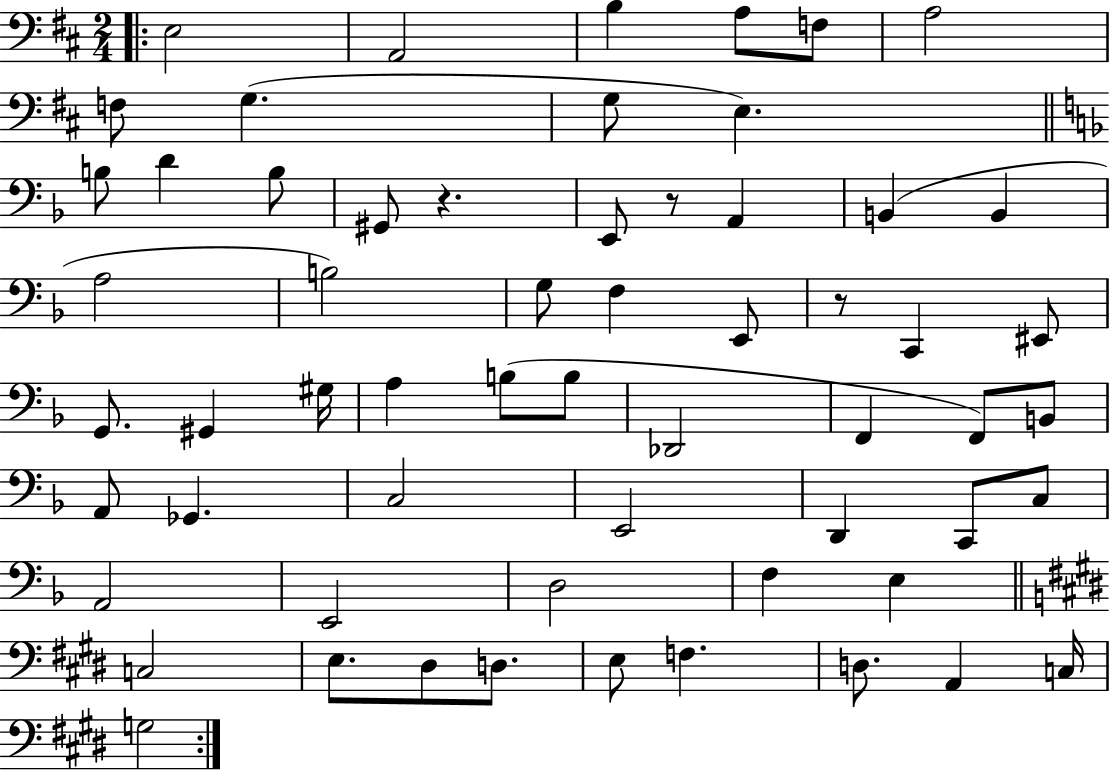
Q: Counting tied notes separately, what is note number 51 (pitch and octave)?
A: D3